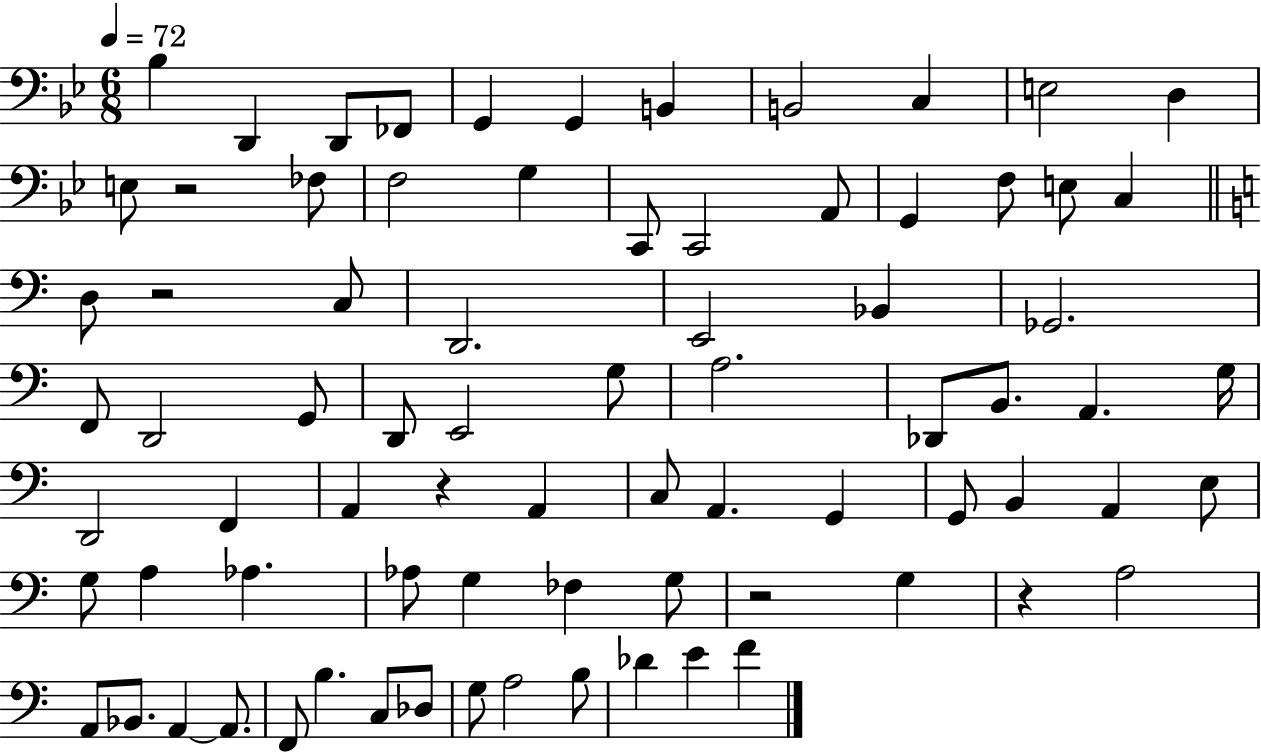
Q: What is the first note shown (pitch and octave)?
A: Bb3